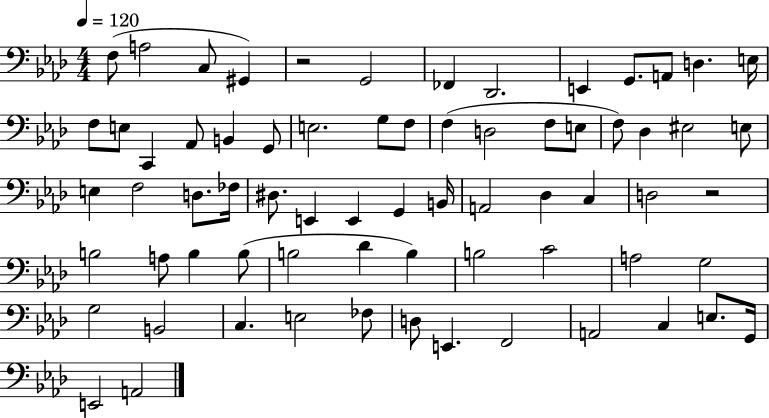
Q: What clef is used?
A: bass